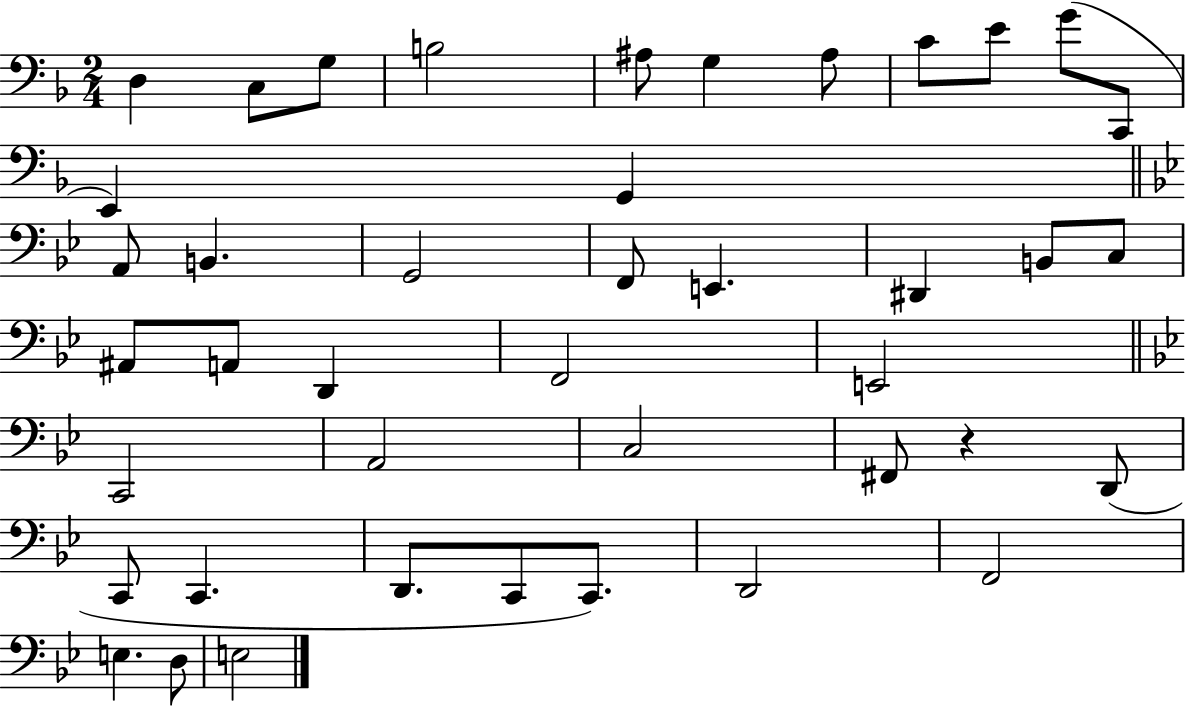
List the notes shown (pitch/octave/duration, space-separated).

D3/q C3/e G3/e B3/h A#3/e G3/q A#3/e C4/e E4/e G4/e C2/e E2/q G2/q A2/e B2/q. G2/h F2/e E2/q. D#2/q B2/e C3/e A#2/e A2/e D2/q F2/h E2/h C2/h A2/h C3/h F#2/e R/q D2/e C2/e C2/q. D2/e. C2/e C2/e. D2/h F2/h E3/q. D3/e E3/h